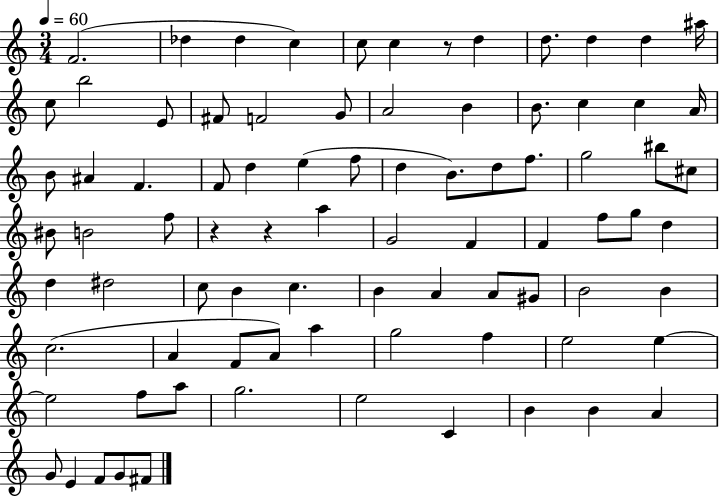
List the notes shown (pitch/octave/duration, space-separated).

F4/h. Db5/q Db5/q C5/q C5/e C5/q R/e D5/q D5/e. D5/q D5/q A#5/s C5/e B5/h E4/e F#4/e F4/h G4/e A4/h B4/q B4/e. C5/q C5/q A4/s B4/e A#4/q F4/q. F4/e D5/q E5/q F5/e D5/q B4/e. D5/e F5/e. G5/h B#5/e C#5/e B#4/e B4/h F5/e R/q R/q A5/q G4/h F4/q F4/q F5/e G5/e D5/q D5/q D#5/h C5/e B4/q C5/q. B4/q A4/q A4/e G#4/e B4/h B4/q C5/h. A4/q F4/e A4/e A5/q G5/h F5/q E5/h E5/q E5/h F5/e A5/e G5/h. E5/h C4/q B4/q B4/q A4/q G4/e E4/q F4/e G4/e F#4/e